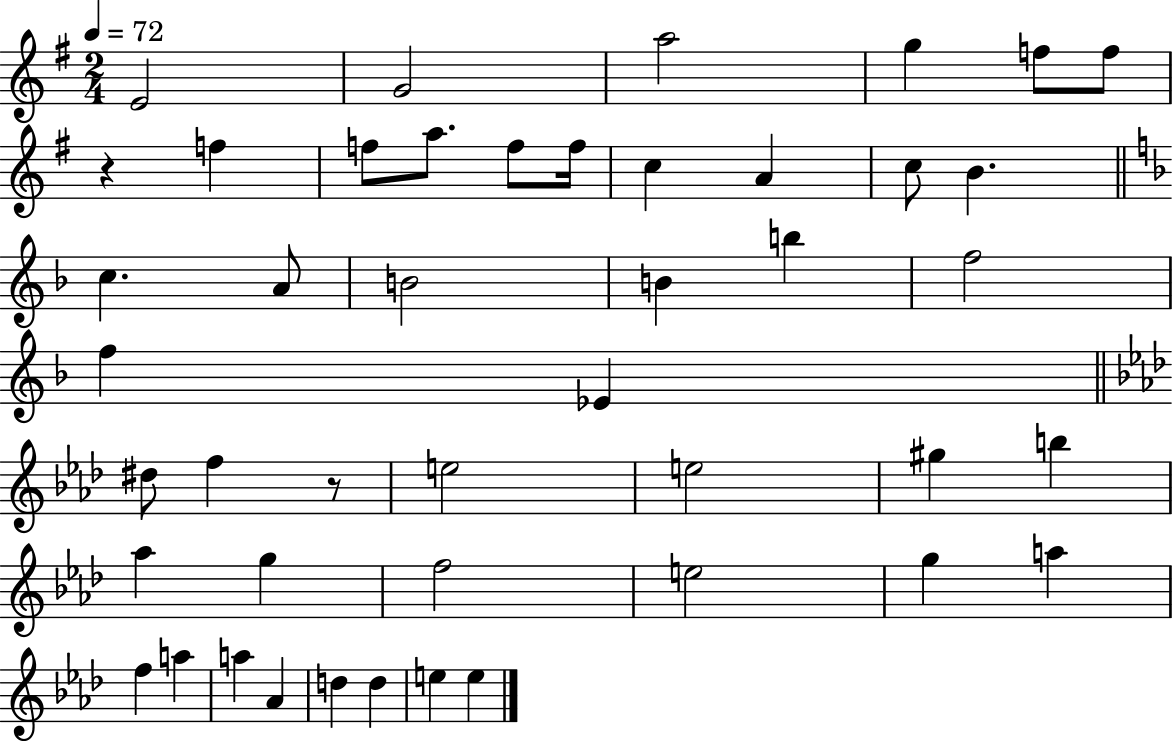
X:1
T:
M:2/4
L:1/8
Q:1/4=72
K:G
E4 | G4 | a4 | g2 =f =f |
z2 =f2 | =f a3/2 =f =f/2 | c2 A2 | c B3 ||
K:Dm
c3 A | =B4 | =B2 =b2 | f4 |
f2 _E2 ||
K:Fm
^d f2 z | =e4 | =e4 | ^g2 =b2 |
a2 g2 | f4 | =e4 | g2 =a2 |
f2 =a2 | =a2 _A2 | =d2 =d2 | =e2 =e2 |]